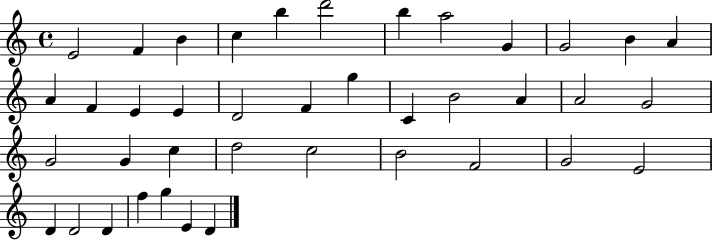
E4/h F4/q B4/q C5/q B5/q D6/h B5/q A5/h G4/q G4/h B4/q A4/q A4/q F4/q E4/q E4/q D4/h F4/q G5/q C4/q B4/h A4/q A4/h G4/h G4/h G4/q C5/q D5/h C5/h B4/h F4/h G4/h E4/h D4/q D4/h D4/q F5/q G5/q E4/q D4/q